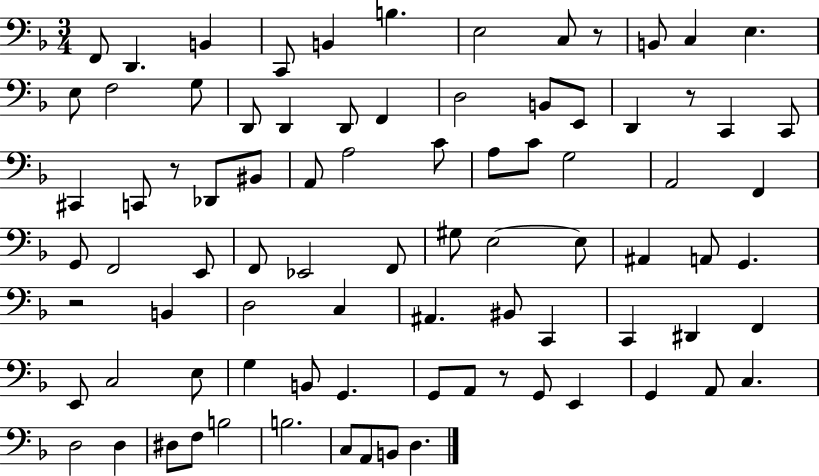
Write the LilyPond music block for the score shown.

{
  \clef bass
  \numericTimeSignature
  \time 3/4
  \key f \major
  f,8 d,4. b,4 | c,8 b,4 b4. | e2 c8 r8 | b,8 c4 e4. | \break e8 f2 g8 | d,8 d,4 d,8 f,4 | d2 b,8 e,8 | d,4 r8 c,4 c,8 | \break cis,4 c,8 r8 des,8 bis,8 | a,8 a2 c'8 | a8 c'8 g2 | a,2 f,4 | \break g,8 f,2 e,8 | f,8 ees,2 f,8 | gis8 e2~ e8 | ais,4 a,8 g,4. | \break r2 b,4 | d2 c4 | ais,4. bis,8 c,4 | c,4 dis,4 f,4 | \break e,8 c2 e8 | g4 b,8 g,4. | g,8 a,8 r8 g,8 e,4 | g,4 a,8 c4. | \break d2 d4 | dis8 f8 b2 | b2. | c8 a,8 b,8 d4. | \break \bar "|."
}